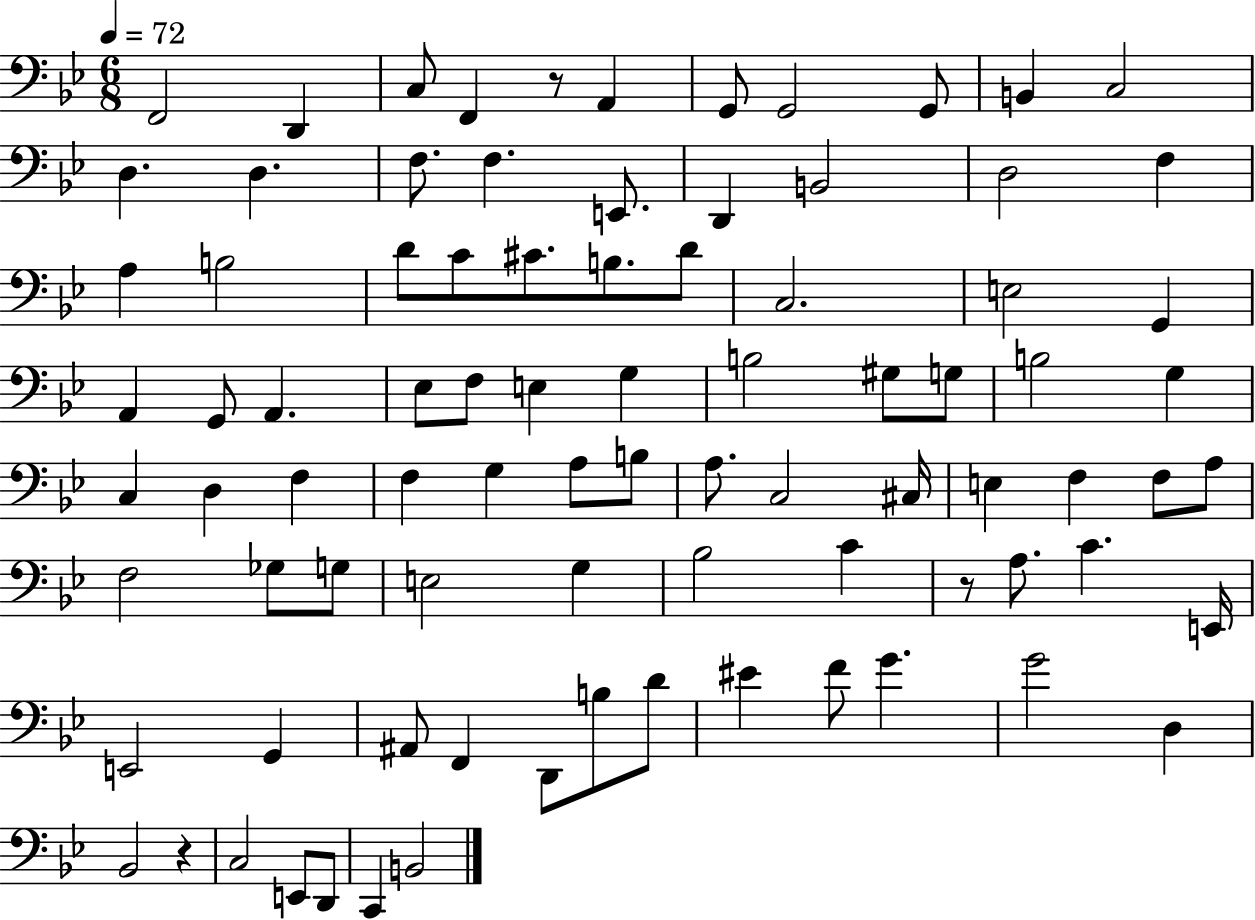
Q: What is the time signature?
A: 6/8